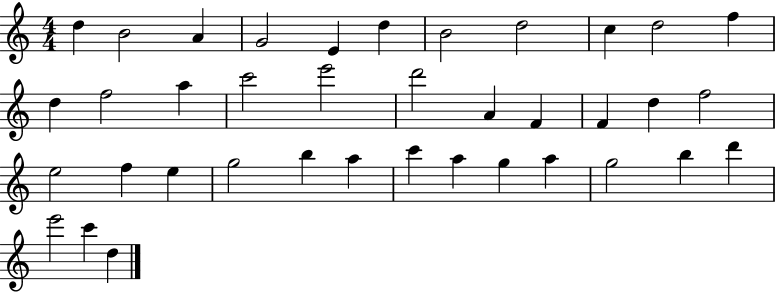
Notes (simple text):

D5/q B4/h A4/q G4/h E4/q D5/q B4/h D5/h C5/q D5/h F5/q D5/q F5/h A5/q C6/h E6/h D6/h A4/q F4/q F4/q D5/q F5/h E5/h F5/q E5/q G5/h B5/q A5/q C6/q A5/q G5/q A5/q G5/h B5/q D6/q E6/h C6/q D5/q